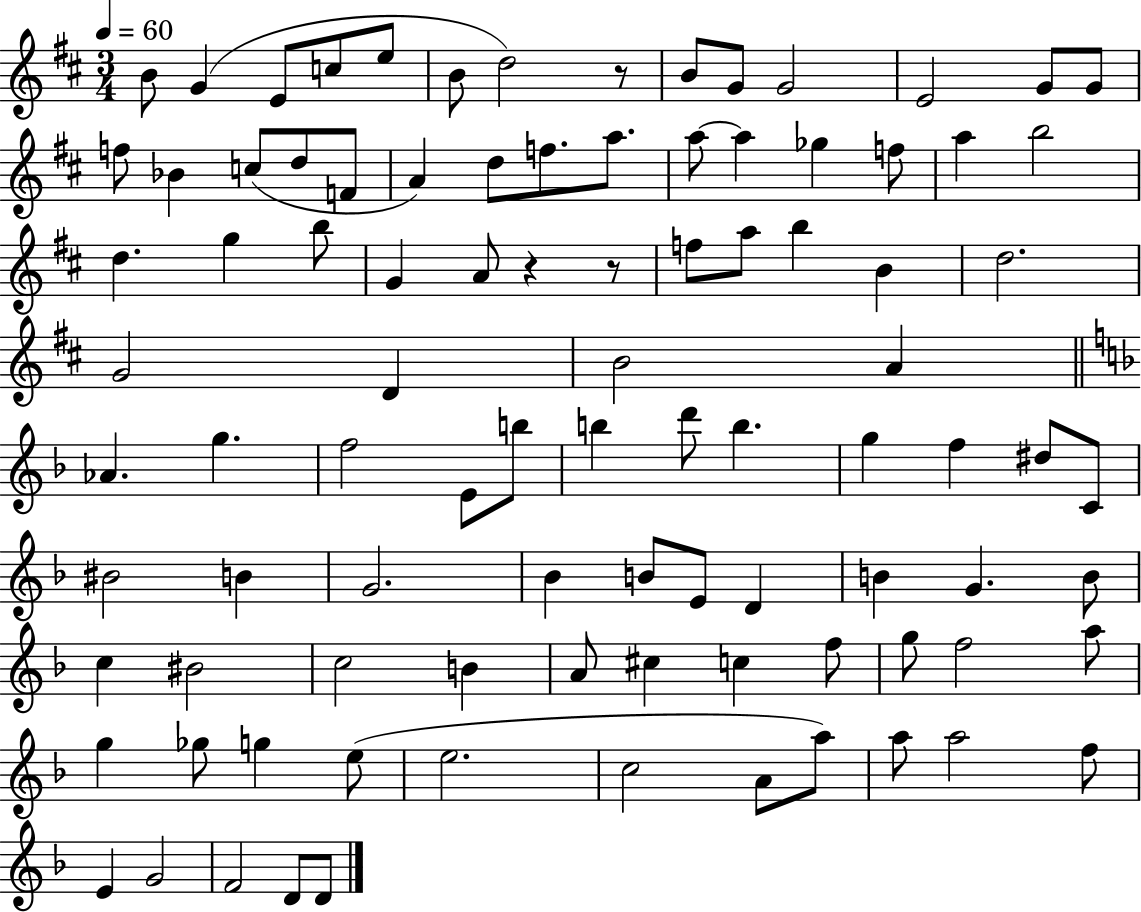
X:1
T:
M:3/4
L:1/8
Q:1/4=60
K:D
B (G2 E =c e | B d4) z | B G G4 | E4 G G |
=f _B2 (=c d =F | A2) d =f3/2 a3/2 | a- a2 _g2 =f | a2 b4 |
d3 g2 b | G2 A z2 z | =f a b2 B2 | d6 |
G4 D2 | B4 A2 ||
K:Dm
_A3 g3 | f4 E =b | =b2 d' =b3 | g2 f2 ^d C |
^B4 =B2 | G6 | B2 =B E D2 | =B2 G3 =B |
c2 ^B4 | c4 =B2 | A ^c2 =c2 f | g f4 a |
g2 _g =g2 (e | e6 | c4 A a) | a a4 f |
E2 G4 | F4 D D |]